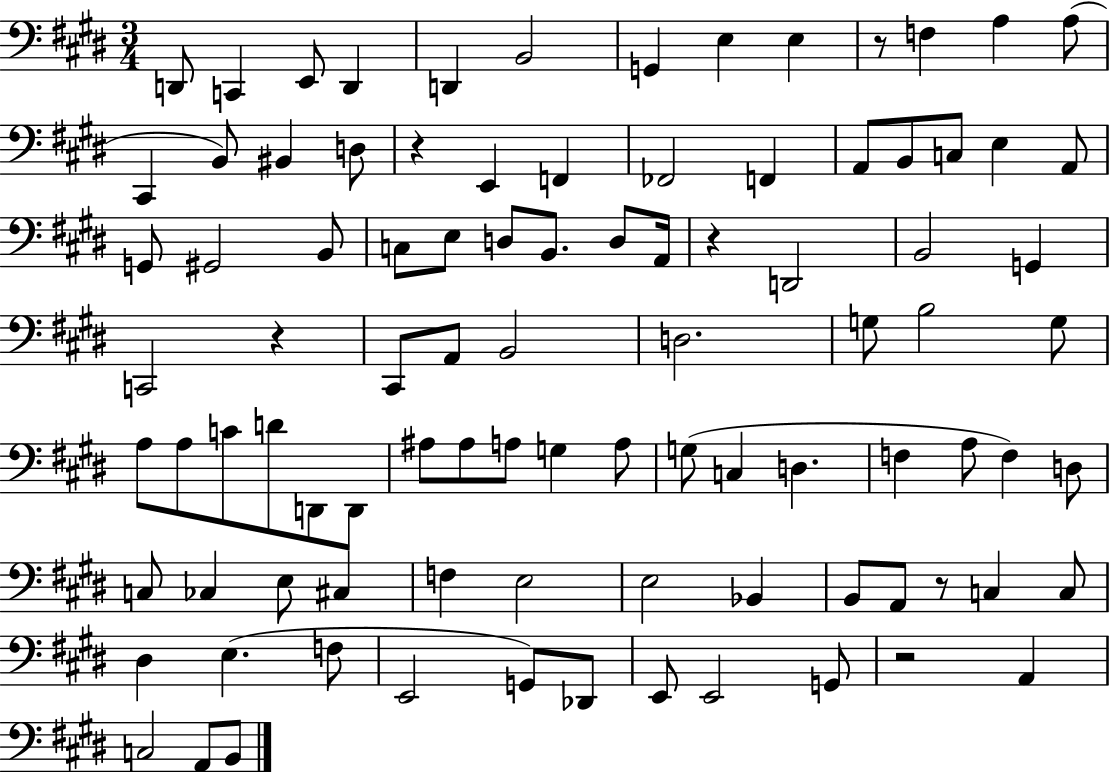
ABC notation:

X:1
T:
M:3/4
L:1/8
K:E clef=bass
=D,, =C,,2 E,, =D,,2 | =D,,2 B,,4 | =G,,2 E,2 E,2 | z =F,2 A,2 (A, |
C,,2 B,,) ^B,,2 =D, | z2 E,,2 =F,,2 | _F,,4 =F,,2 | A,, B,, =C, E,2 A,, |
=G,, ^G,,4 B,, | =C, E, =D, B,,3/2 =D, A,,/2 | z2 =D,,4 | B,,4 =G,,2 |
=C,,4 z2 | C,, A,, B,,4 | =D,6 | =G, B,4 =G, |
A, A, =C =D =D,, =D,, | ^A, ^A, =A, =G,2 =A, | (=G, =C,2 =D,3 | =F,2 A, =F,2) =D, |
=C, _C,2 E, ^C,2 | =F,2 E,4 | E,4 _B,,2 | B,, A,, z =C,2 =C, |
D,2 (E,3 =F, | E,,4 =G,,) _D,, | E,, E,,4 =G,, | z4 A,,2 |
=C,4 A,, B,, |]